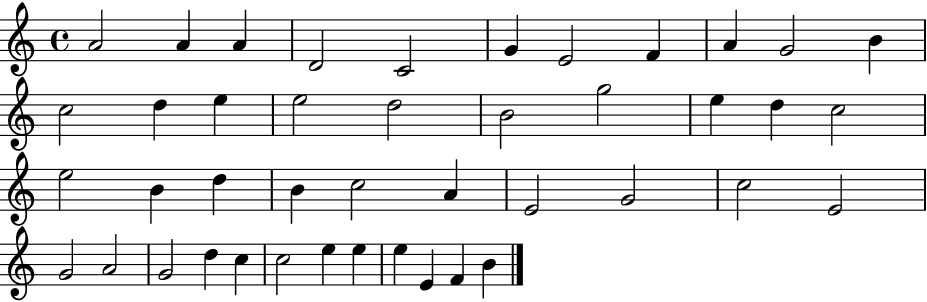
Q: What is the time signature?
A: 4/4